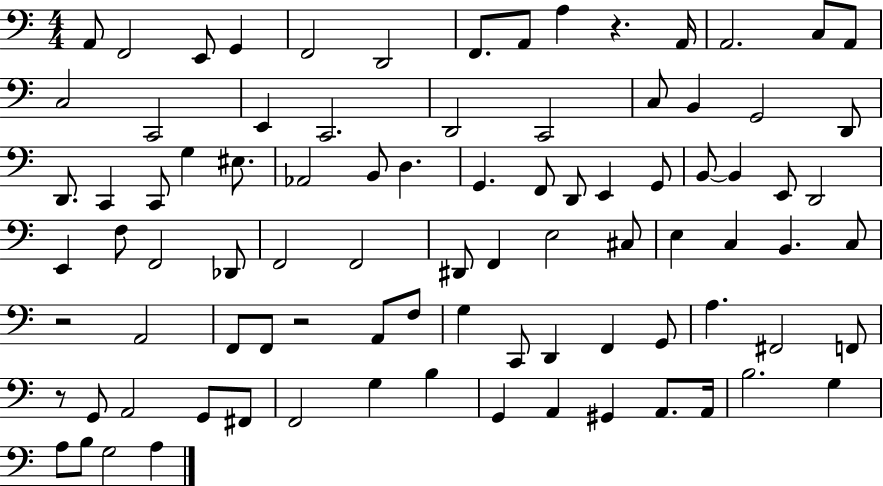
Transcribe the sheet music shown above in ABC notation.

X:1
T:
M:4/4
L:1/8
K:C clef=bass
A,, F,,4 E,, G,,2 | F,,4 D,,4 | F,,3/2 A,, A,2 z3 A,,/2 | A,,6 C, A,, |
C,4 C,,4 | E,,2 C,,6 | D,,4 C,,4 | C, B,,2 G,,4 D,, |
D,,3/2 C,,2 C,, G,2 ^E,3/2 | _A,,4 B,, D,3 | G,,3 F,, D,, E,,2 G,, | B,,- B,,2 E,, D,,4 |
E,,2 F, F,,4 _D,, | F,,4 F,,4 | ^D,, F,,2 E,4 ^C, | E,2 C,2 B,,3 C, |
z4 A,,4 | F,, F,, z4 A,, F, | G,2 C,, D,,2 F,,2 G,, | A,3 ^F,,4 =F,, |
z G,, A,,4 G,, ^F,, | F,,4 G,2 B,2 | G,,2 A,,2 ^G,,2 A,,3/2 A,,/2 | B,6 G,2 |
A, B, G,4 A,2 |]